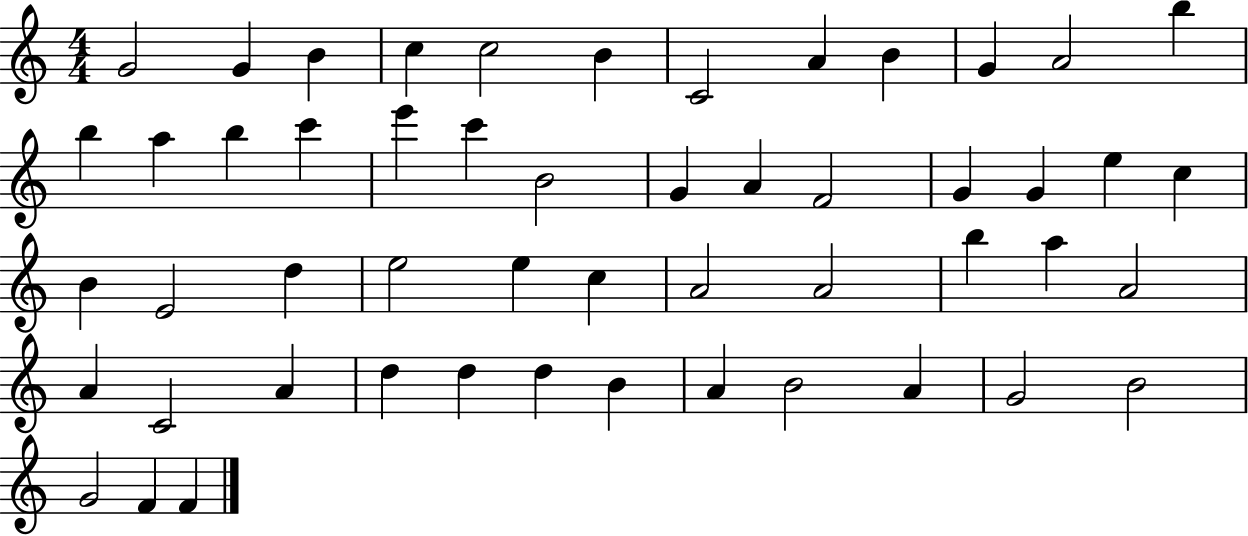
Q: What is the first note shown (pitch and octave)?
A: G4